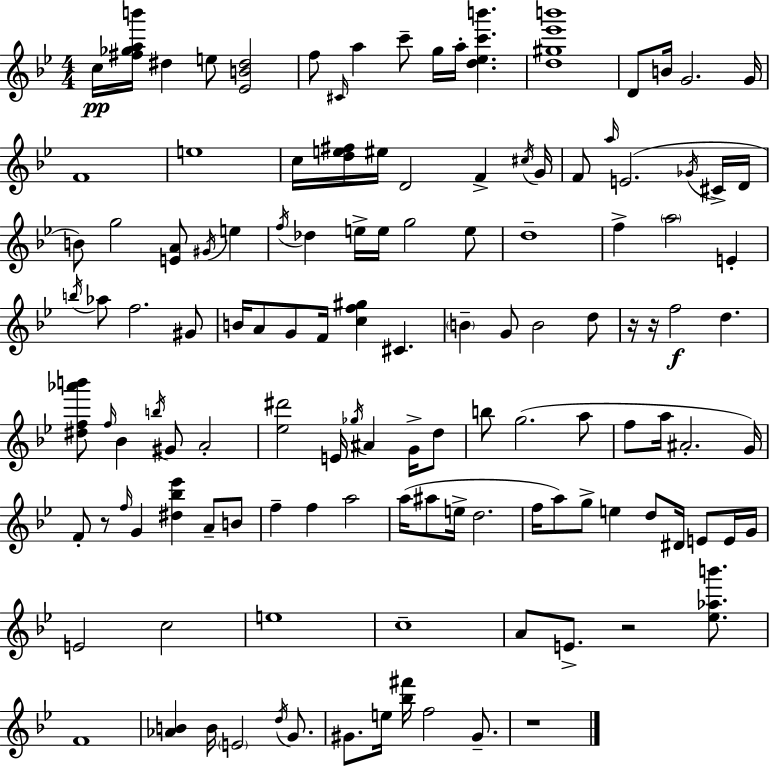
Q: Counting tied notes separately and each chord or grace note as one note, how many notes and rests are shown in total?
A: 127